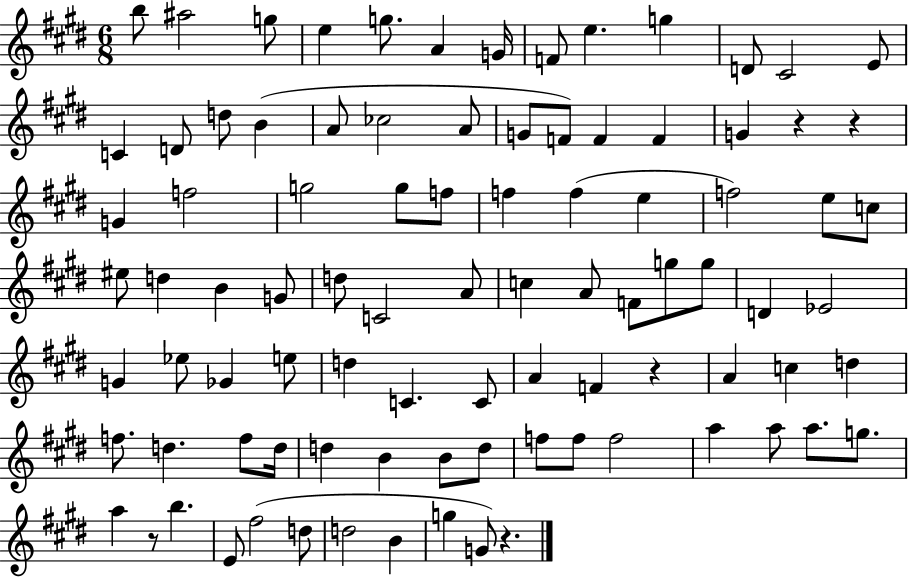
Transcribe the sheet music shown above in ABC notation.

X:1
T:
M:6/8
L:1/8
K:E
b ^a4 =g | e2 =g3/2 A2 =G/2 | =F e3 =g2 | =D C4 E |
=C2 =D =d (B2 | A _c4 A | =G =F) =F2 =F2 | =G2 z2 z2 |
=G2 =f4 | =g4 =g =f | =f2 (=f2 e2 | =f4) e =c |
^e =d2 B2 =G | =d =C4 A | =c2 A =F =g =g | =D2 _E4 |
=G2 _e _G2 =e | =d2 =C3 =C | A2 =F2 z2 | A2 =c2 =d2 |
=f3/2 =d3 =f =d/2 | =d2 B2 B =d | =f =f =f4 | a2 a a3/2 =g3/2 |
a2 z b3 | E (f4 =d | =d4 B2 | =g2 =G) z3 |]